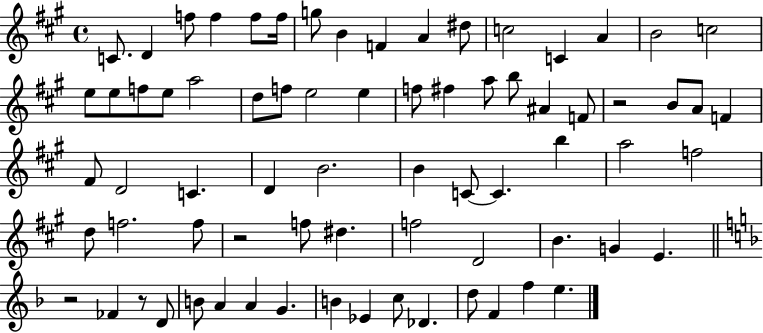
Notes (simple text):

C4/e. D4/q F5/e F5/q F5/e F5/s G5/e B4/q F4/q A4/q D#5/e C5/h C4/q A4/q B4/h C5/h E5/e E5/e F5/e E5/e A5/h D5/e F5/e E5/h E5/q F5/e F#5/q A5/e B5/e A#4/q F4/e R/h B4/e A4/e F4/q F#4/e D4/h C4/q. D4/q B4/h. B4/q C4/e C4/q. B5/q A5/h F5/h D5/e F5/h. F5/e R/h F5/e D#5/q. F5/h D4/h B4/q. G4/q E4/q. R/h Fb4/q R/e D4/e B4/e A4/q A4/q G4/q. B4/q Eb4/q C5/e Db4/q. D5/e F4/q F5/q E5/q.